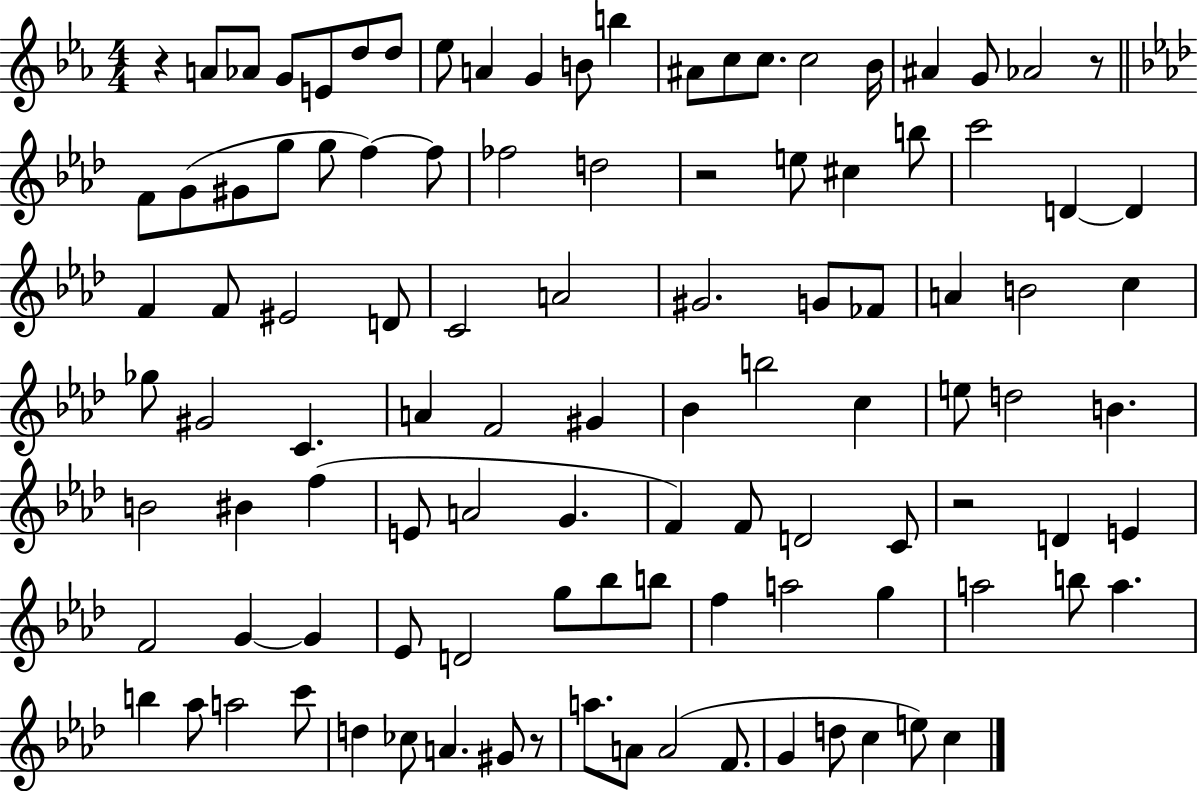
{
  \clef treble
  \numericTimeSignature
  \time 4/4
  \key ees \major
  r4 a'8 aes'8 g'8 e'8 d''8 d''8 | ees''8 a'4 g'4 b'8 b''4 | ais'8 c''8 c''8. c''2 bes'16 | ais'4 g'8 aes'2 r8 | \break \bar "||" \break \key aes \major f'8 g'8( gis'8 g''8 g''8 f''4~) f''8 | fes''2 d''2 | r2 e''8 cis''4 b''8 | c'''2 d'4~ d'4 | \break f'4 f'8 eis'2 d'8 | c'2 a'2 | gis'2. g'8 fes'8 | a'4 b'2 c''4 | \break ges''8 gis'2 c'4. | a'4 f'2 gis'4 | bes'4 b''2 c''4 | e''8 d''2 b'4. | \break b'2 bis'4 f''4( | e'8 a'2 g'4. | f'4) f'8 d'2 c'8 | r2 d'4 e'4 | \break f'2 g'4~ g'4 | ees'8 d'2 g''8 bes''8 b''8 | f''4 a''2 g''4 | a''2 b''8 a''4. | \break b''4 aes''8 a''2 c'''8 | d''4 ces''8 a'4. gis'8 r8 | a''8. a'8 a'2( f'8. | g'4 d''8 c''4 e''8) c''4 | \break \bar "|."
}